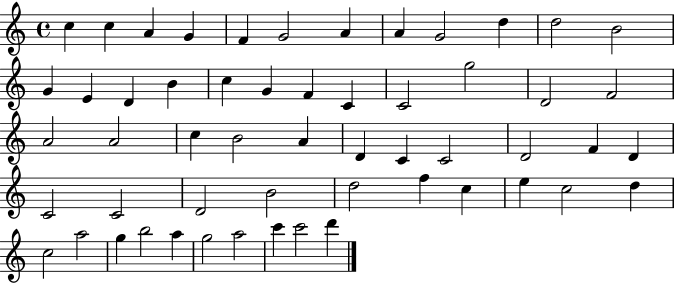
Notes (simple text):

C5/q C5/q A4/q G4/q F4/q G4/h A4/q A4/q G4/h D5/q D5/h B4/h G4/q E4/q D4/q B4/q C5/q G4/q F4/q C4/q C4/h G5/h D4/h F4/h A4/h A4/h C5/q B4/h A4/q D4/q C4/q C4/h D4/h F4/q D4/q C4/h C4/h D4/h B4/h D5/h F5/q C5/q E5/q C5/h D5/q C5/h A5/h G5/q B5/h A5/q G5/h A5/h C6/q C6/h D6/q